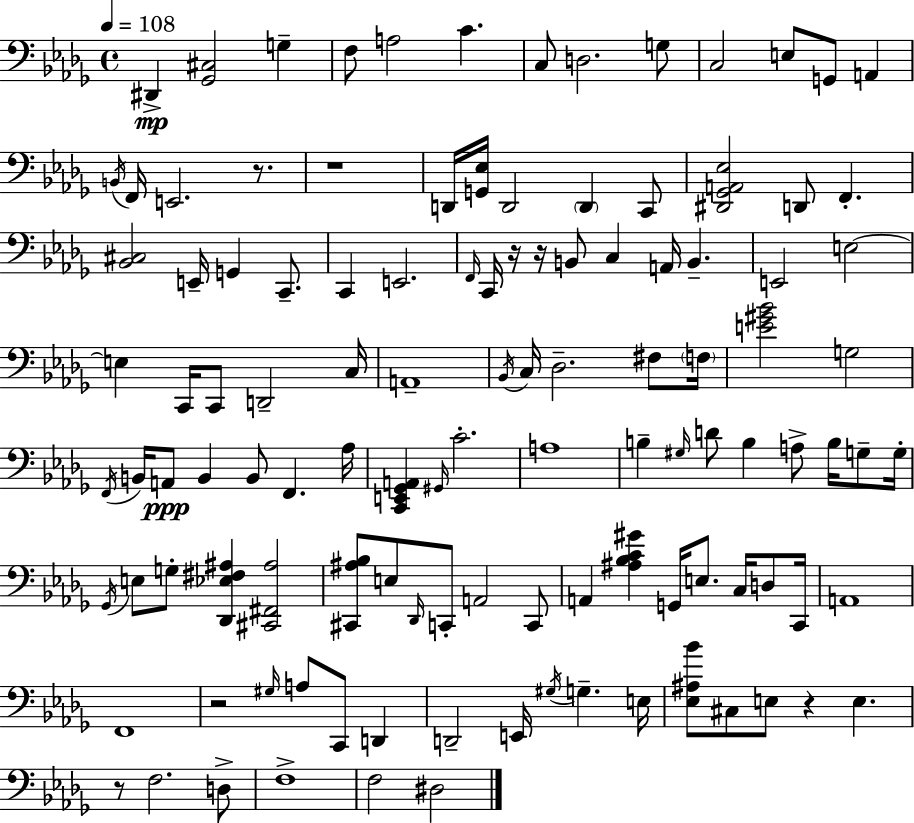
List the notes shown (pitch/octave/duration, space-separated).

D#2/q [Gb2,C#3]/h G3/q F3/e A3/h C4/q. C3/e D3/h. G3/e C3/h E3/e G2/e A2/q {B2/s} F2/s E2/h. R/e. R/w D2/s [G2,Eb3]/s D2/h D2/q C2/e [D#2,Gb2,A2,Eb3]/h D2/e F2/q. [Bb2,C#3]/h E2/s G2/q C2/e. C2/q E2/h. {F2/s} C2/s R/s R/s B2/e C3/q A2/s B2/q. E2/h E3/h E3/q C2/s C2/e D2/h C3/s A2/w {Bb2/s} C3/s Db3/h. F#3/e F3/s [E4,G#4,Bb4]/h G3/h {F2/s} B2/s A2/e B2/q B2/e F2/q. Ab3/s [C2,E2,Gb2,A2]/q {G#2/s} C4/h. A3/w B3/q {G#3/s} D4/e B3/q A3/e B3/s G3/e G3/s {Gb2/s} E3/e G3/e [Db2,Eb3,F#3,A#3]/q [C#2,F#2,A#3]/h [C#2,A#3,Bb3]/e E3/e {Db2/s} C2/e A2/h C2/e A2/q [A#3,Bb3,C4,G#4]/q G2/s E3/e. C3/s D3/e C2/s A2/w F2/w R/h {G#3/s} A3/e C2/e D2/q D2/h E2/s {G#3/s} G3/q. E3/s [Eb3,A#3,Bb4]/e C#3/e E3/e R/q E3/q. R/e F3/h. D3/e F3/w F3/h D#3/h